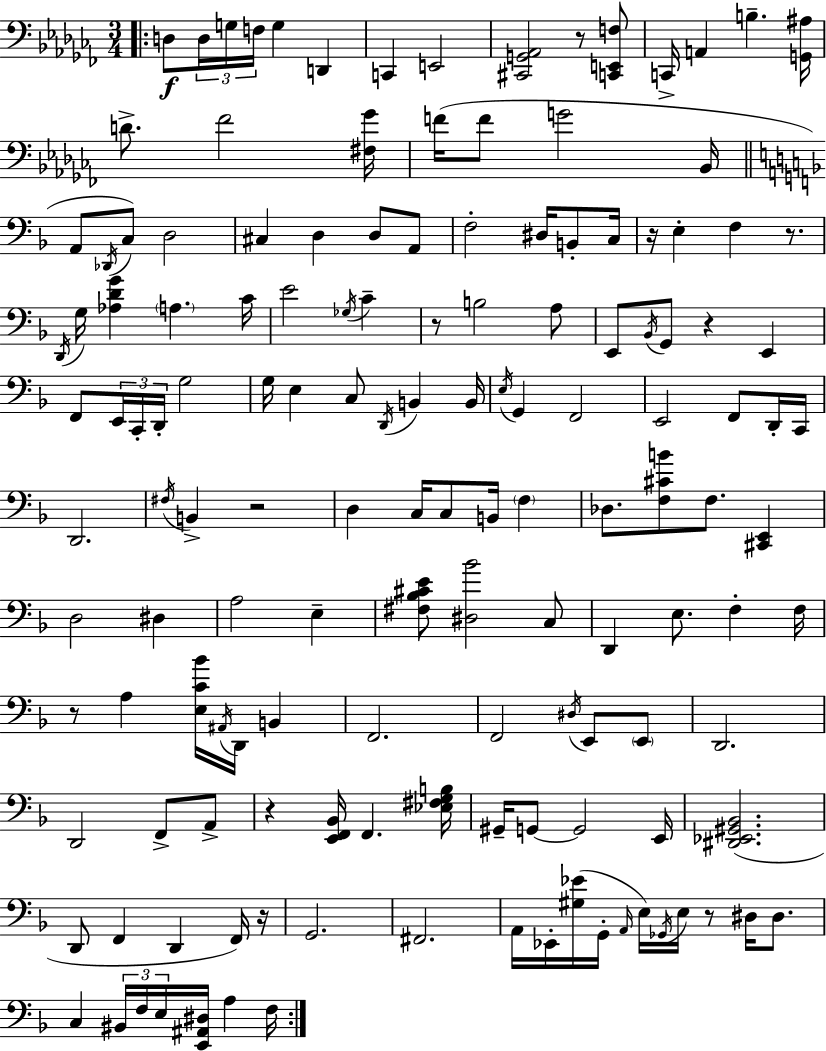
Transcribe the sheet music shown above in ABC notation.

X:1
T:
M:3/4
L:1/8
K:Abm clef=bass
|: !f!=D, (3=D,/2 =G,/2 =F,/2 =G,2 =D,,2 | =C,,2 =E,,4 | [^C,,=G,,A,,]4 z [=C,,=E,,=F,] | !accent!=C,,/2 =A,,2 !tenuto!=B,3 [=G,,^A,]/2 |
!accent!=D3/2 F4 [^F,G]/2 | (=F/2 =F =G4 B,,/2 ||
K:F clef=bass
A,, {/_D,,/2} C,) =D,4 | ^C,2 D,2 D, A,, | .F,4 ^D,/2 .=B,, C,/2 | z/2 .E,2 F,2 z3/2 |
{/D,,/2} G,/2 [_A,DG]2 =A,3 C/2 | E4 {/_G,/2} !tenuto!C2 | z =B,4 A, | E,, {/B,,/2} G,, z2 E,,2 |
F,, (3E,,/2 .C,,/2 .D,,/2 G,4 | G,/2 E,2 C, {/D,,/2} =B,,2 =B,,/2 | {/E,/2} G,,2 F,,4 | E,,4 F,, .D,,/2 C,,/2 |
D,,6 | {/^F,/2} !accent!=B,,2 z4 | D,2 C,/2 C, =B,,/2 F,2 | _D,3/2 [F,^C=B] F,3/2 [^C,,E,,]2 |
D,4 ^D,2 | A,4 !tenuto!E,2 | [^F,B,^CE] [^D,B]4 =C, | D,,2 E,3/2 .F,2 F,/2 |
z A,2 [E,CB]/2 {/^A,,/2} D,,/2 =B,,2 | F,,6 | F,,4 {/^D,/2} E,, E,, | D,,6 |
D,,4 !accent!F,, !accent!A,, | z2 [E,,F,,B,,]/2 F,,3 [_E,^F,G,=B,]/2 | !tenuto!^G,,/2 =G,,- =G,,4 E,,/2 | ([^D,,_E,,^G,,B,,]6 |
D,, F,,2 D,,2 F,,/2) z/2 | G,,6 | ^F,,6 | A,,/2 ._E,,/2 ([^G,_E]/2 .=G,,/2 {A,,/2} =E,/2) {/_G,,/2} =E,/2 z ^D,/2 ^D,3/2 |
C,2 (3^B,,/2 F,/2 E,/2 [E,,^A,,^D,]/2 =A,2 F,/2 :|